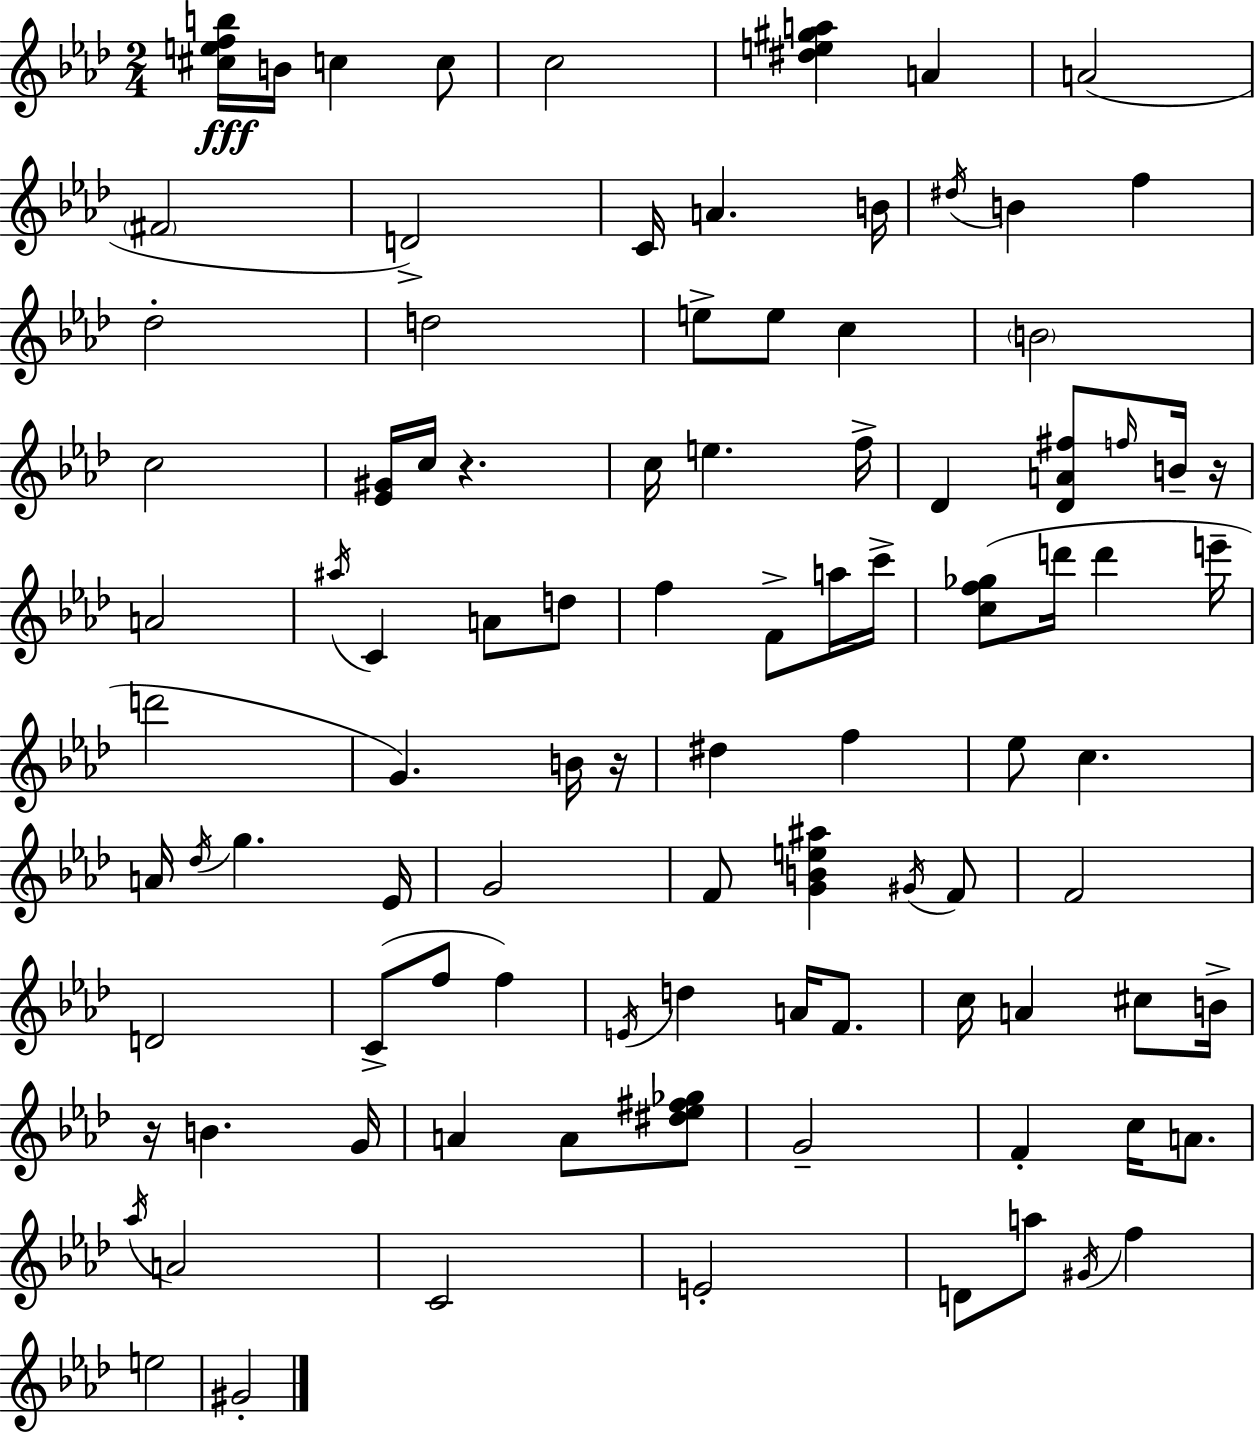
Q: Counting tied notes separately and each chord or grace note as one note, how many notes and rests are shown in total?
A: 97